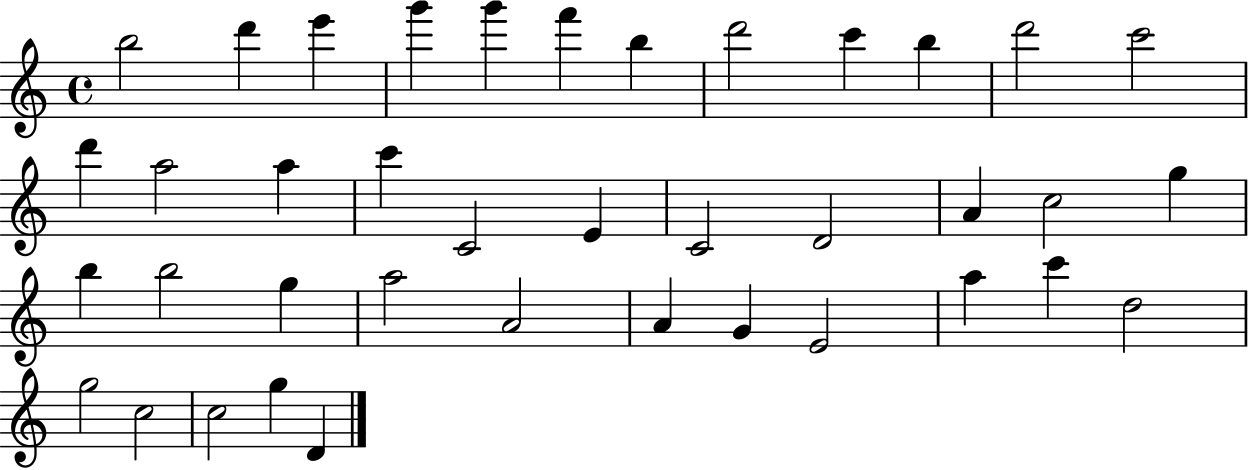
X:1
T:
M:C
L:1/8
K:C
b4 d'2 e'2 | g'2 g'2 f'2 b2 | d'4 c'2 b2 | d'4 c'4 |
d'2 a4 a2 | c'2 C4 E2 | C4 D4 | A2 c4 g2 |
b2 b4 g2 | a4 A4 | A2 G2 E4 | a2 c'2 d4 |
g4 c4 | c4 g2 D2 |]